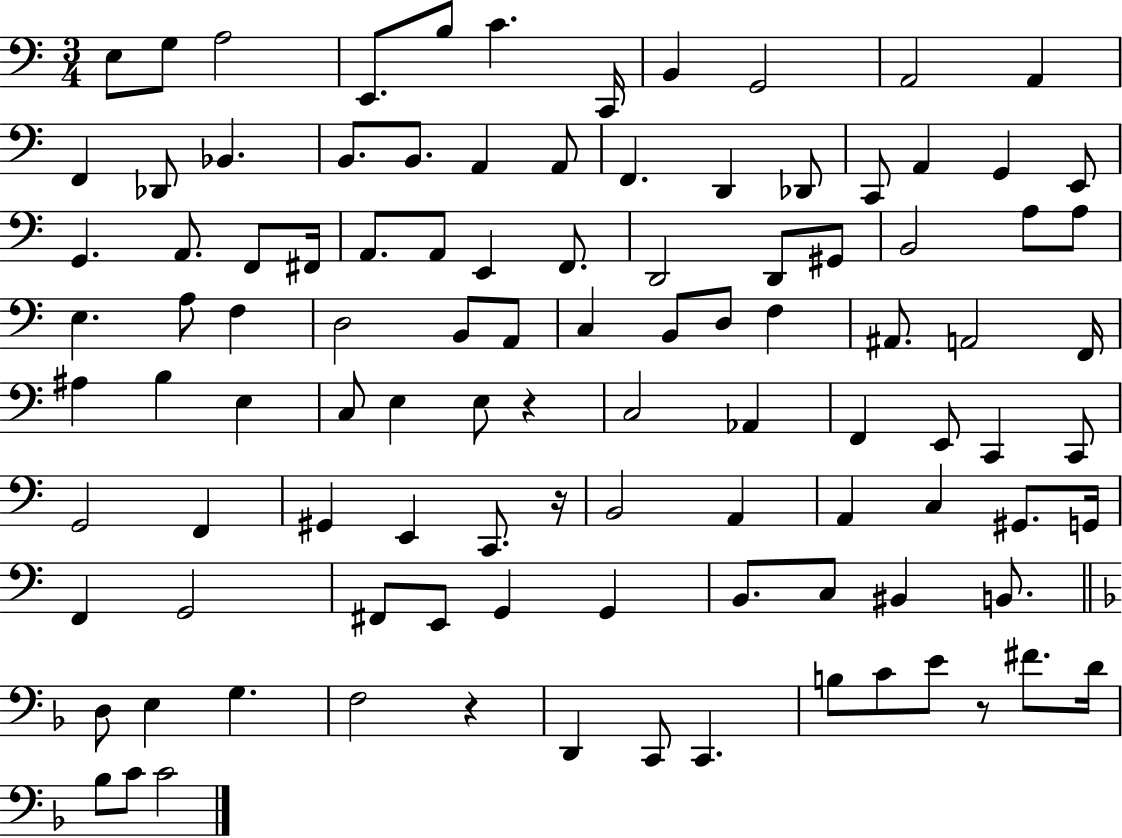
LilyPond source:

{
  \clef bass
  \numericTimeSignature
  \time 3/4
  \key c \major
  e8 g8 a2 | e,8. b8 c'4. c,16 | b,4 g,2 | a,2 a,4 | \break f,4 des,8 bes,4. | b,8. b,8. a,4 a,8 | f,4. d,4 des,8 | c,8 a,4 g,4 e,8 | \break g,4. a,8. f,8 fis,16 | a,8. a,8 e,4 f,8. | d,2 d,8 gis,8 | b,2 a8 a8 | \break e4. a8 f4 | d2 b,8 a,8 | c4 b,8 d8 f4 | ais,8. a,2 f,16 | \break ais4 b4 e4 | c8 e4 e8 r4 | c2 aes,4 | f,4 e,8 c,4 c,8 | \break g,2 f,4 | gis,4 e,4 c,8. r16 | b,2 a,4 | a,4 c4 gis,8. g,16 | \break f,4 g,2 | fis,8 e,8 g,4 g,4 | b,8. c8 bis,4 b,8. | \bar "||" \break \key f \major d8 e4 g4. | f2 r4 | d,4 c,8 c,4. | b8 c'8 e'8 r8 fis'8. d'16 | \break bes8 c'8 c'2 | \bar "|."
}